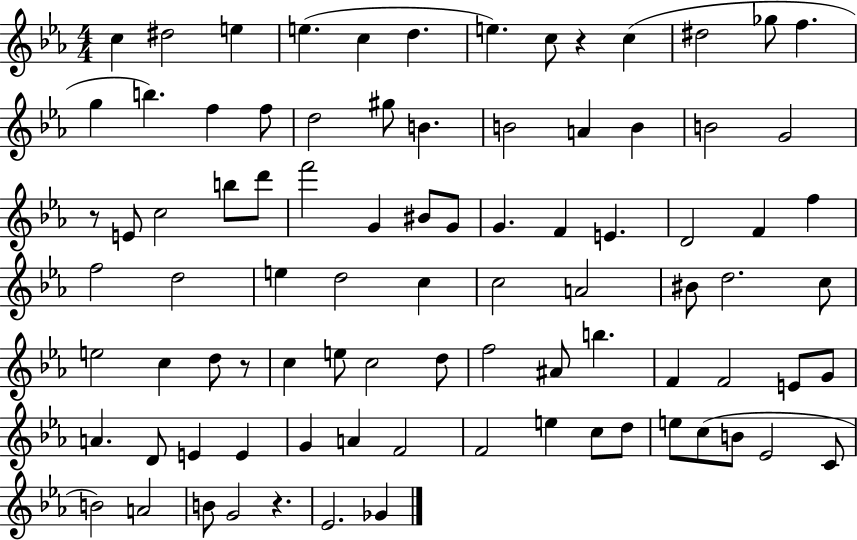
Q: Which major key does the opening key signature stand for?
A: Eb major